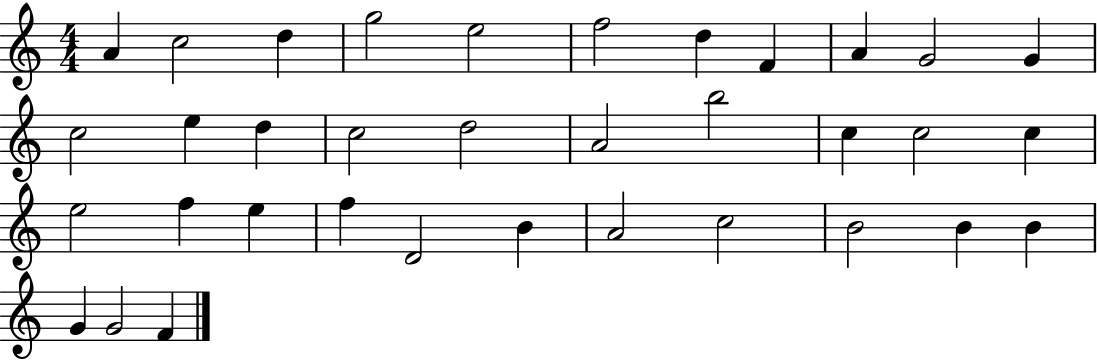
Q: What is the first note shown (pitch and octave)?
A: A4